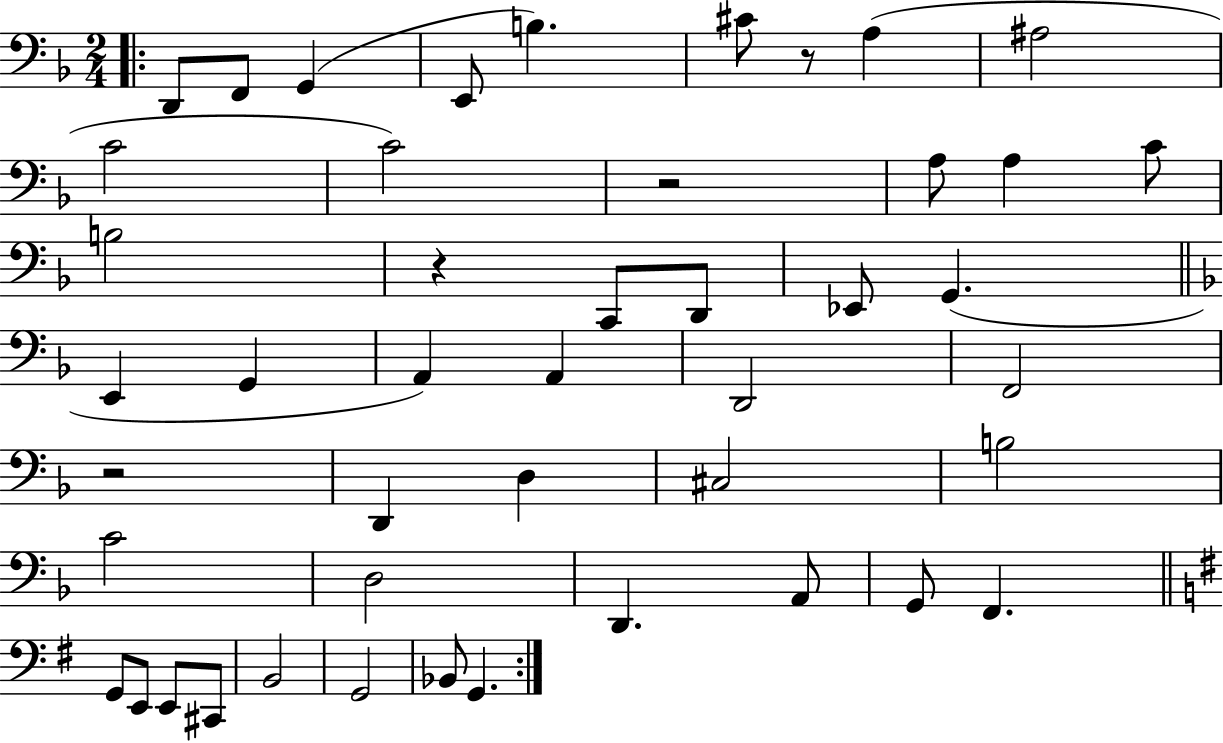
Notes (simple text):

D2/e F2/e G2/q E2/e B3/q. C#4/e R/e A3/q A#3/h C4/h C4/h R/h A3/e A3/q C4/e B3/h R/q C2/e D2/e Eb2/e G2/q. E2/q G2/q A2/q A2/q D2/h F2/h R/h D2/q D3/q C#3/h B3/h C4/h D3/h D2/q. A2/e G2/e F2/q. G2/e E2/e E2/e C#2/e B2/h G2/h Bb2/e G2/q.